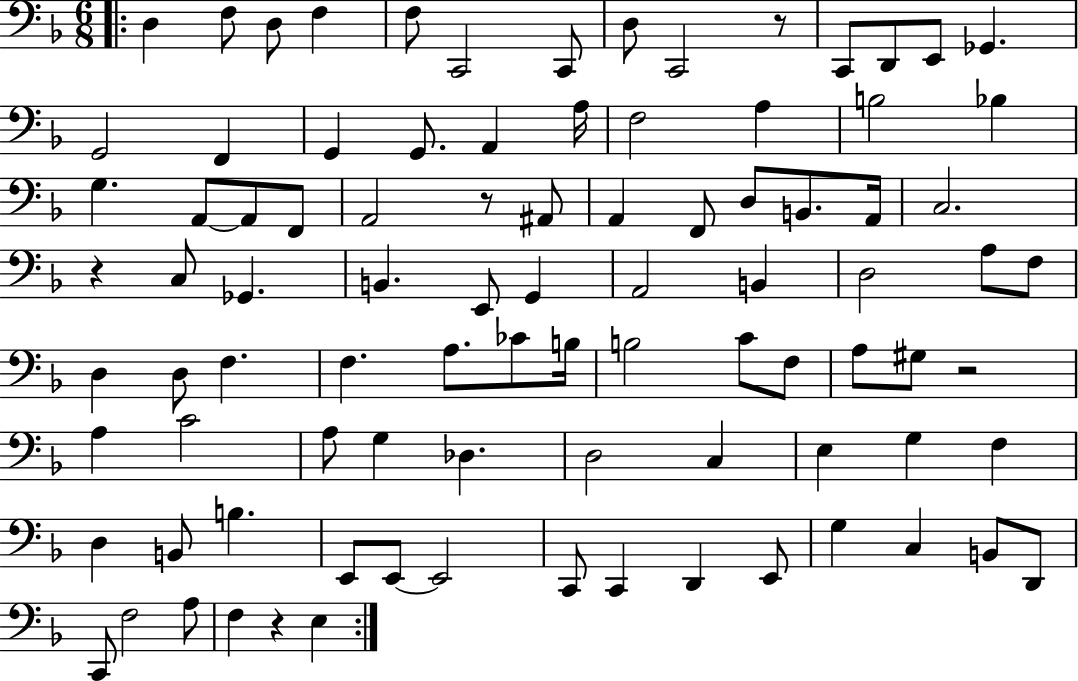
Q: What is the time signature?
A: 6/8